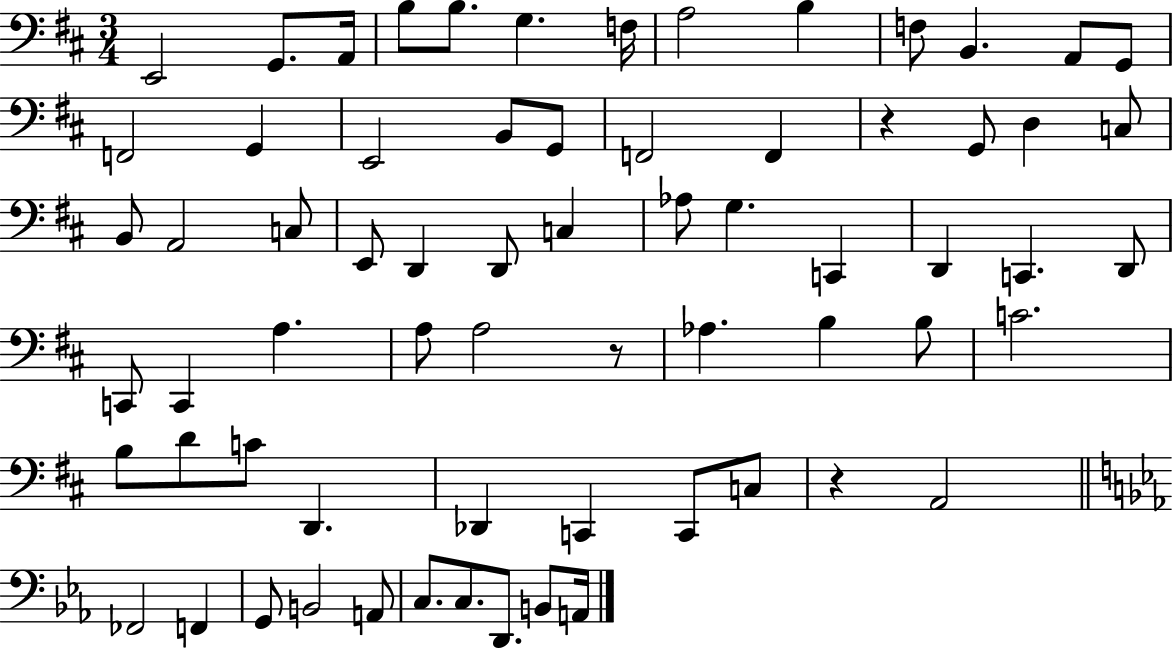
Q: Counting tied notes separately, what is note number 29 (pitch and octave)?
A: D2